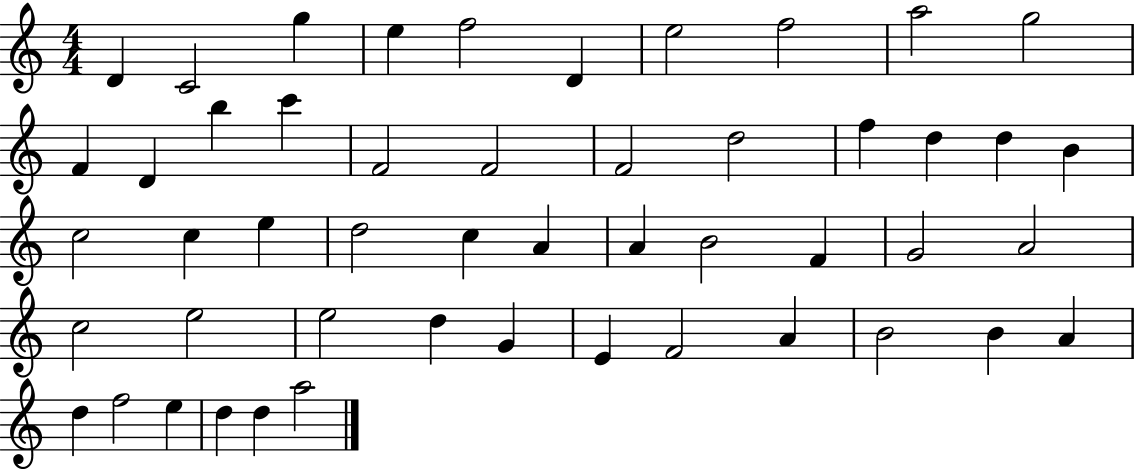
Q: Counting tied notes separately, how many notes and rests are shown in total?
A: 50